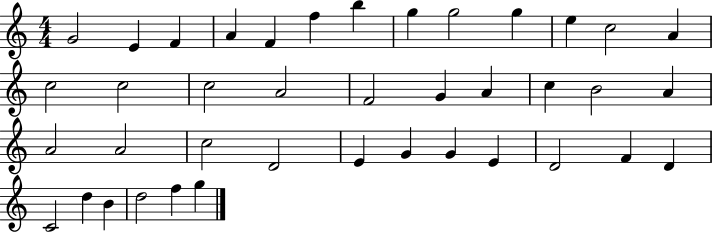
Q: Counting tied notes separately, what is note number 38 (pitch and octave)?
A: D5